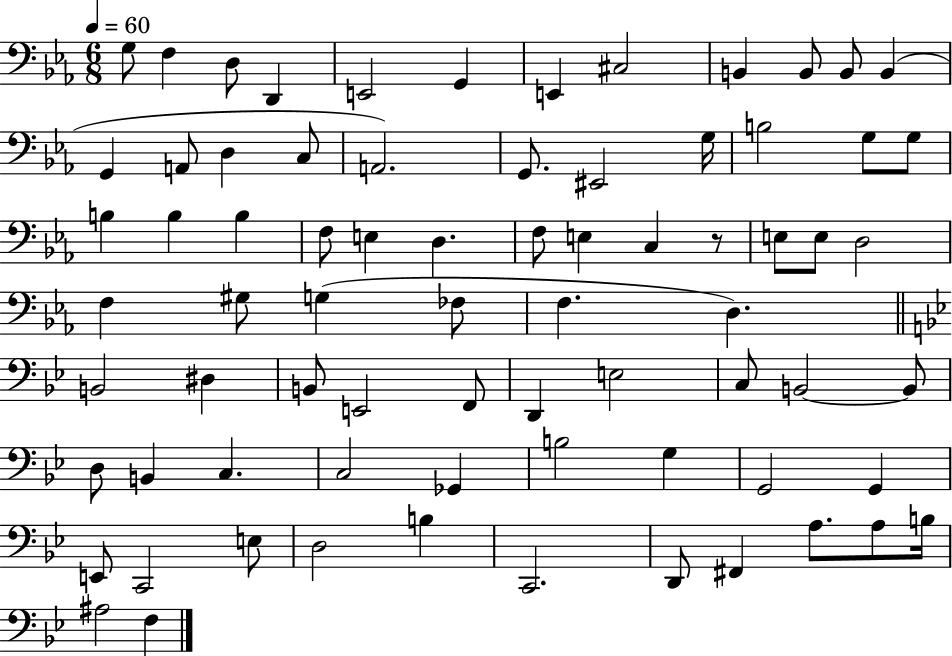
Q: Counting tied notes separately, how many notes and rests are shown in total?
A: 74